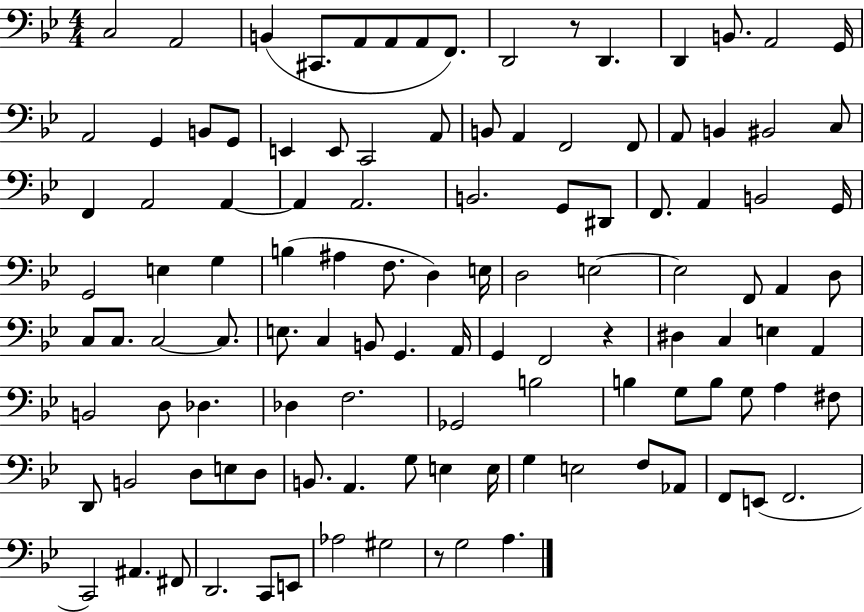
{
  \clef bass
  \numericTimeSignature
  \time 4/4
  \key bes \major
  c2 a,2 | b,4( cis,8. a,8 a,8 a,8 f,8.) | d,2 r8 d,4. | d,4 b,8. a,2 g,16 | \break a,2 g,4 b,8 g,8 | e,4 e,8 c,2 a,8 | b,8 a,4 f,2 f,8 | a,8 b,4 bis,2 c8 | \break f,4 a,2 a,4~ | a,4 a,2. | b,2. g,8 dis,8 | f,8. a,4 b,2 g,16 | \break g,2 e4 g4 | b4( ais4 f8. d4) e16 | d2 e2~ | e2 f,8 a,4 d8 | \break c8 c8. c2~ c8. | e8. c4 b,8 g,4. a,16 | g,4 f,2 r4 | dis4 c4 e4 a,4 | \break b,2 d8 des4. | des4 f2. | ges,2 b2 | b4 g8 b8 g8 a4 fis8 | \break d,8 b,2 d8 e8 d8 | b,8. a,4. g8 e4 e16 | g4 e2 f8 aes,8 | f,8 e,8( f,2. | \break c,2) ais,4. fis,8 | d,2. c,8 e,8 | aes2 gis2 | r8 g2 a4. | \break \bar "|."
}